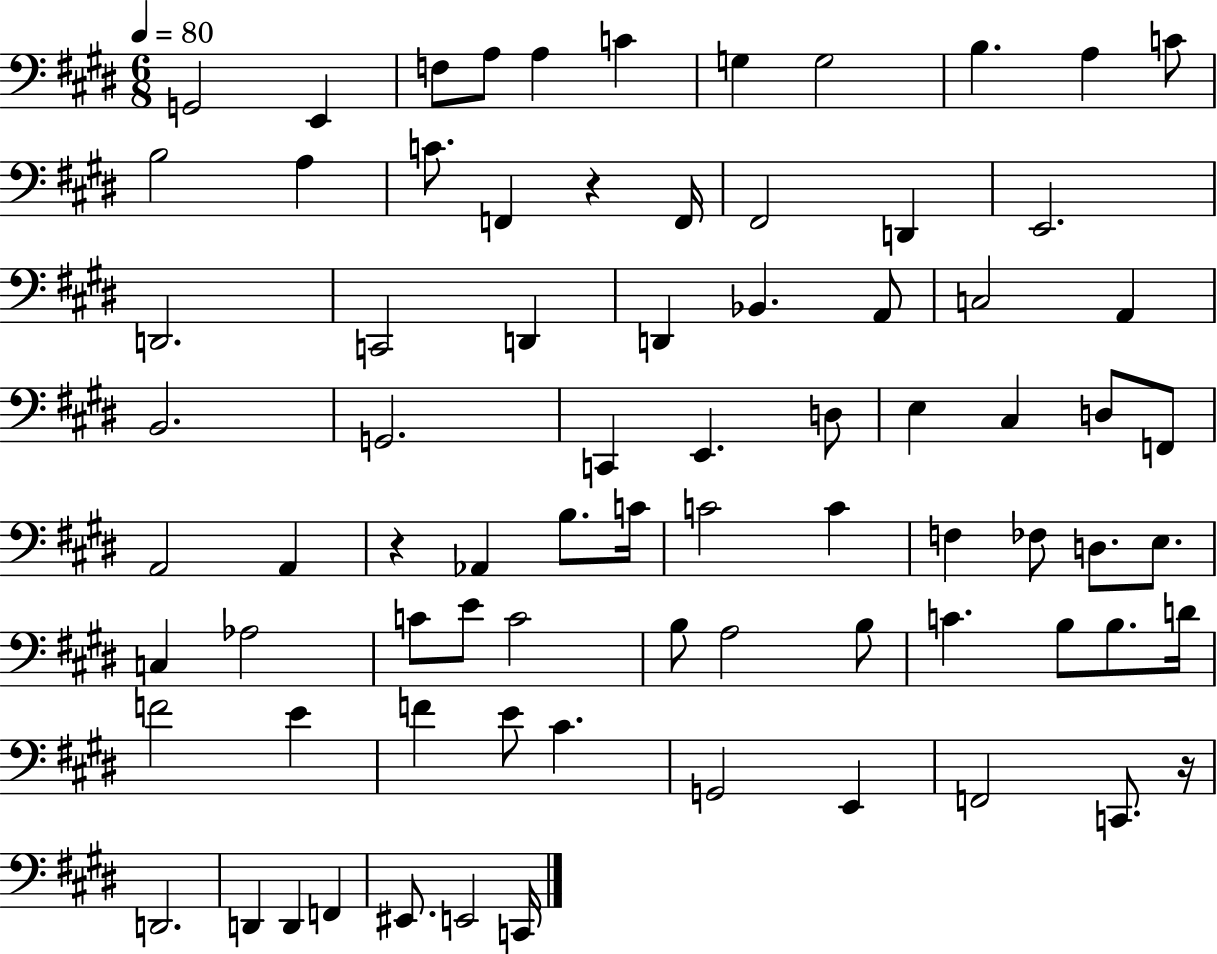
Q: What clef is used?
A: bass